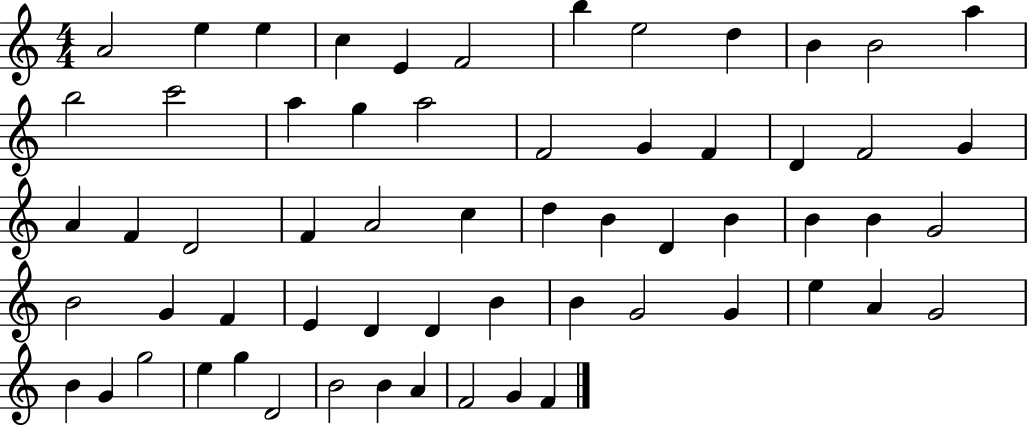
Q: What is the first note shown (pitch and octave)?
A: A4